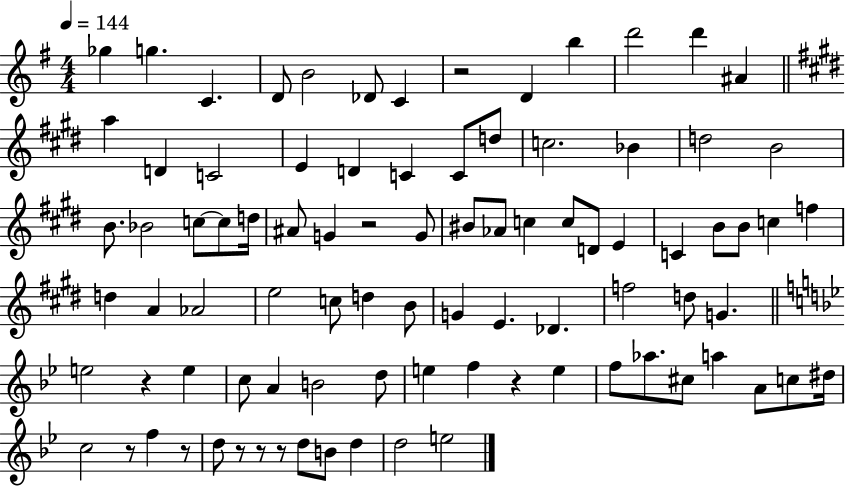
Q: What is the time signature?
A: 4/4